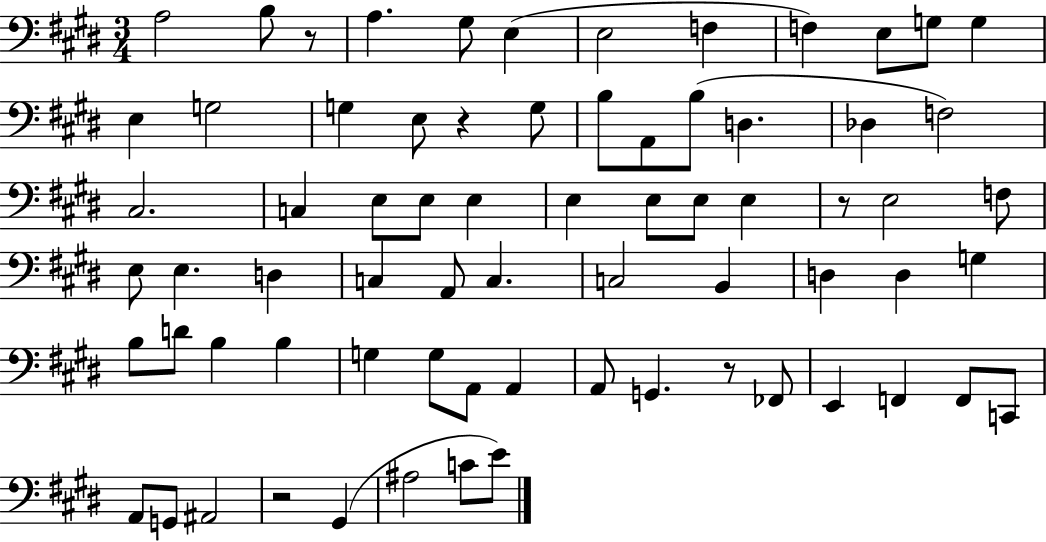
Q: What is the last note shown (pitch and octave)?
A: E4